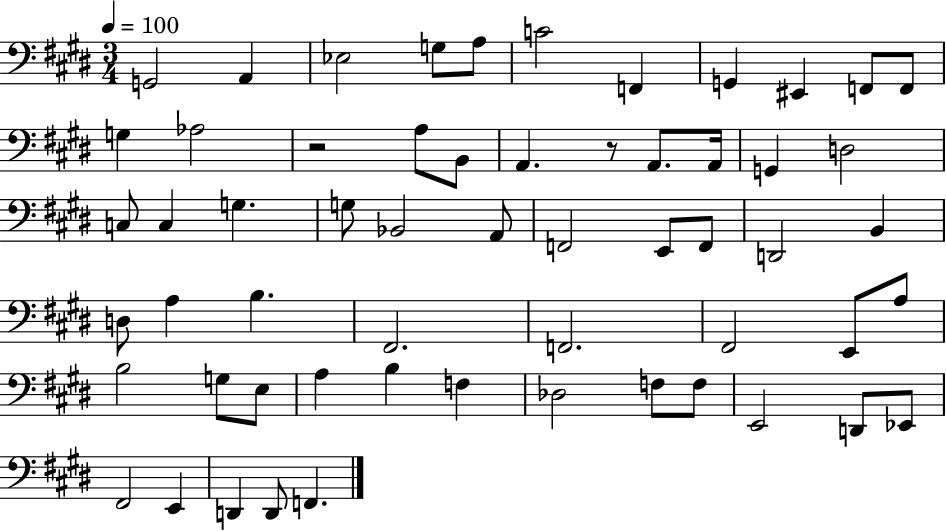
G2/h A2/q Eb3/h G3/e A3/e C4/h F2/q G2/q E#2/q F2/e F2/e G3/q Ab3/h R/h A3/e B2/e A2/q. R/e A2/e. A2/s G2/q D3/h C3/e C3/q G3/q. G3/e Bb2/h A2/e F2/h E2/e F2/e D2/h B2/q D3/e A3/q B3/q. F#2/h. F2/h. F#2/h E2/e A3/e B3/h G3/e E3/e A3/q B3/q F3/q Db3/h F3/e F3/e E2/h D2/e Eb2/e F#2/h E2/q D2/q D2/e F2/q.